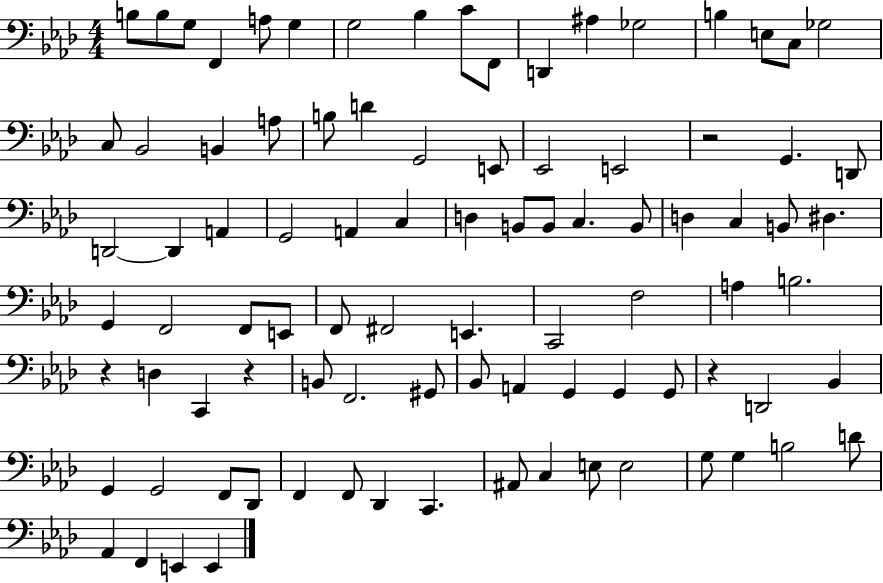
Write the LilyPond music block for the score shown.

{
  \clef bass
  \numericTimeSignature
  \time 4/4
  \key aes \major
  b8 b8 g8 f,4 a8 g4 | g2 bes4 c'8 f,8 | d,4 ais4 ges2 | b4 e8 c8 ges2 | \break c8 bes,2 b,4 a8 | b8 d'4 g,2 e,8 | ees,2 e,2 | r2 g,4. d,8 | \break d,2~ d,4 a,4 | g,2 a,4 c4 | d4 b,8 b,8 c4. b,8 | d4 c4 b,8 dis4. | \break g,4 f,2 f,8 e,8 | f,8 fis,2 e,4. | c,2 f2 | a4 b2. | \break r4 d4 c,4 r4 | b,8 f,2. gis,8 | bes,8 a,4 g,4 g,4 g,8 | r4 d,2 bes,4 | \break g,4 g,2 f,8 des,8 | f,4 f,8 des,4 c,4. | ais,8 c4 e8 e2 | g8 g4 b2 d'8 | \break aes,4 f,4 e,4 e,4 | \bar "|."
}